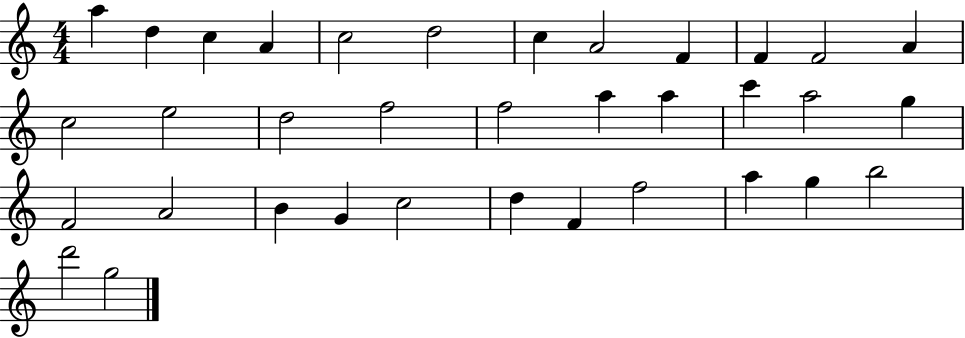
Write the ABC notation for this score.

X:1
T:
M:4/4
L:1/8
K:C
a2 d2 c2 A2 | c4 d4 | c2 A4 F2 | F2 F4 A2 |
c4 e4 | d4 f4 | f4 a2 a2 | c'2 a4 g2 |
F4 A4 | B2 G2 c4 | d2 F2 f4 | a2 g2 b4 |
d'4 g4 |]